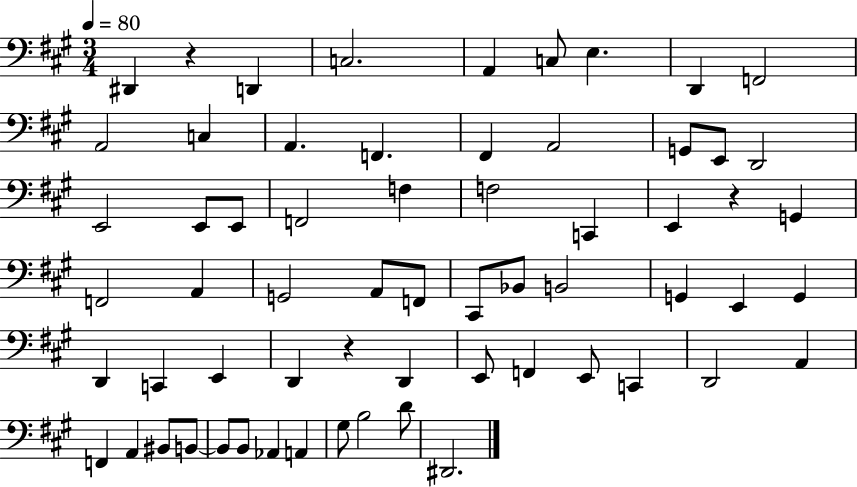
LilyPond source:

{
  \clef bass
  \numericTimeSignature
  \time 3/4
  \key a \major
  \tempo 4 = 80
  dis,4 r4 d,4 | c2. | a,4 c8 e4. | d,4 f,2 | \break a,2 c4 | a,4. f,4. | fis,4 a,2 | g,8 e,8 d,2 | \break e,2 e,8 e,8 | f,2 f4 | f2 c,4 | e,4 r4 g,4 | \break f,2 a,4 | g,2 a,8 f,8 | cis,8 bes,8 b,2 | g,4 e,4 g,4 | \break d,4 c,4 e,4 | d,4 r4 d,4 | e,8 f,4 e,8 c,4 | d,2 a,4 | \break f,4 a,4 bis,8 b,8~ | b,8 b,8 aes,4 a,4 | gis8 b2 d'8 | dis,2. | \break \bar "|."
}